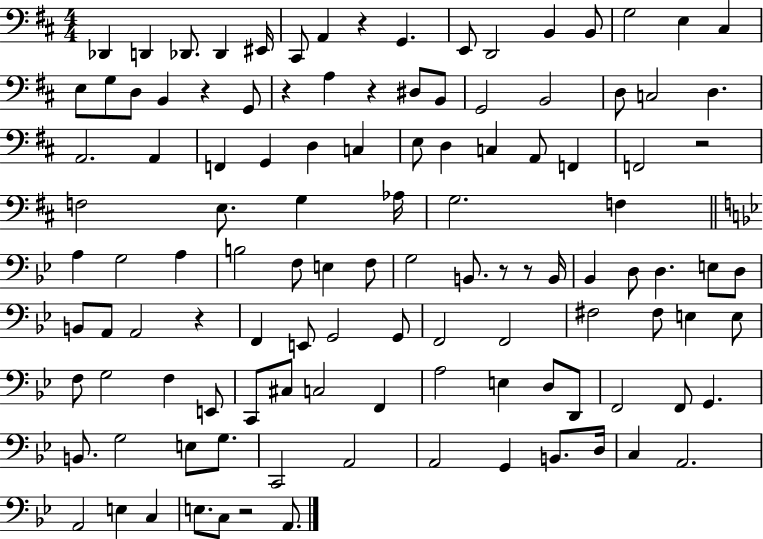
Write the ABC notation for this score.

X:1
T:
M:4/4
L:1/8
K:D clef=bass
_D,,2 =D,,2 _D,,3/2 _D,,2 ^E,,/2 | C,, A,,2 z2 G,,3 | E,, D,,4 B,,2 B,, | G,4 E,2 C,2 |
E, G, D, B,,2 z2 G,, | z2 A,2 z2 ^D, B,, | G,,4 B,,4 | D, =C,4 D,3 |
A,,6 A,,2 | =F,,2 G,,2 D,2 =C,2 | E, D,2 =C,2 A,, =F,,2 | =F,,4 z4 |
=F,4 E,3/2 G,2 _A,/2 | G,6 =F,2 ||
K:Bb clef=bass
A,2 G,4 A,2 | =B,4 F, =E,2 F, | G,4 =B,,3/2 z z =B,,/2 | B,,2 D, D,3 =E, D, |
=B,, A,, A,,4 z2 | F,,2 =E,, G,,4 G,, | F,,4 F,,4 | ^F,4 ^F, =E,2 =E, |
F, G,4 F,2 =E,, | C,, ^C, =C,4 F,,2 | A,4 =E,2 D, D,, | F,,4 F,, G,,3 |
=B,,3/2 G,4 =E, G,3/2 | C,,4 A,,4 | A,,4 G,,2 =B,,3/2 D,/2 | C,2 A,,6 |
A,,4 =E,2 C,2 | =E,3/2 C, z4 A,,3/2 |]